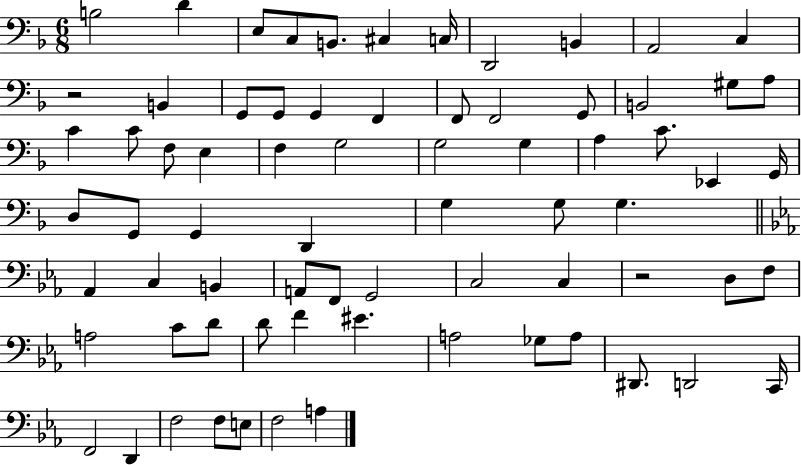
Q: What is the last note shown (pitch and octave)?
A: A3